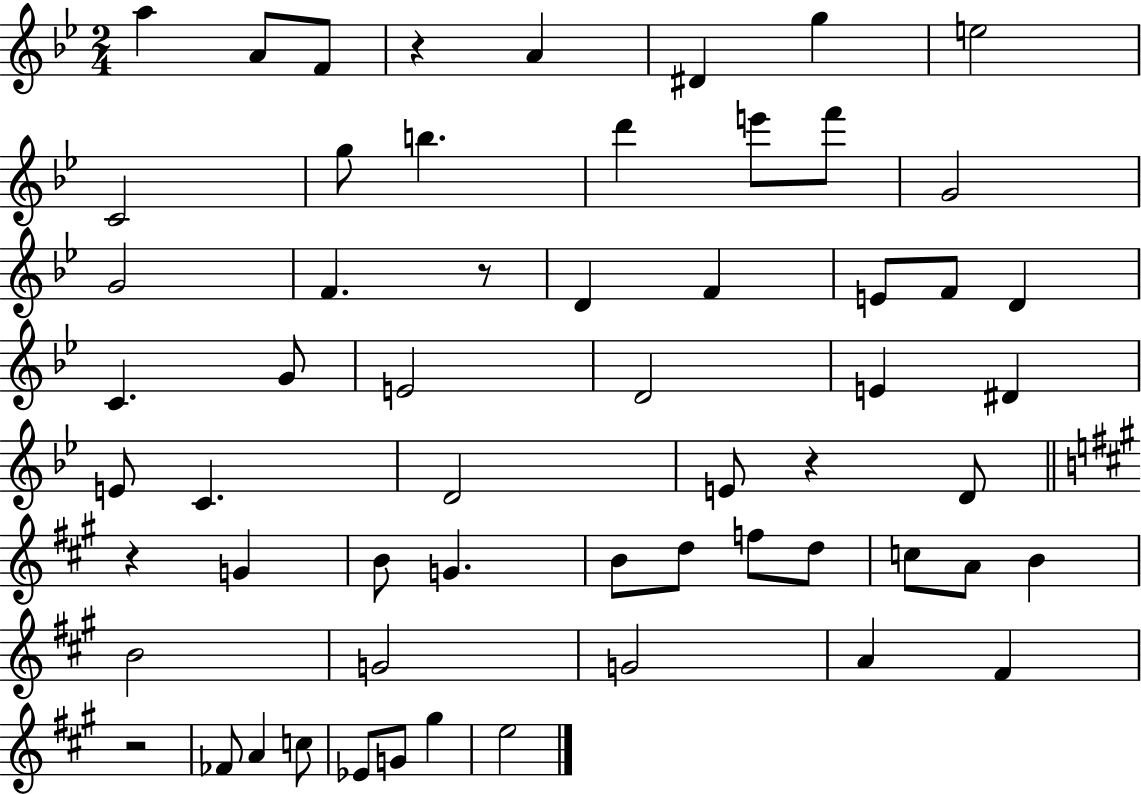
A5/q A4/e F4/e R/q A4/q D#4/q G5/q E5/h C4/h G5/e B5/q. D6/q E6/e F6/e G4/h G4/h F4/q. R/e D4/q F4/q E4/e F4/e D4/q C4/q. G4/e E4/h D4/h E4/q D#4/q E4/e C4/q. D4/h E4/e R/q D4/e R/q G4/q B4/e G4/q. B4/e D5/e F5/e D5/e C5/e A4/e B4/q B4/h G4/h G4/h A4/q F#4/q R/h Fb4/e A4/q C5/e Eb4/e G4/e G#5/q E5/h